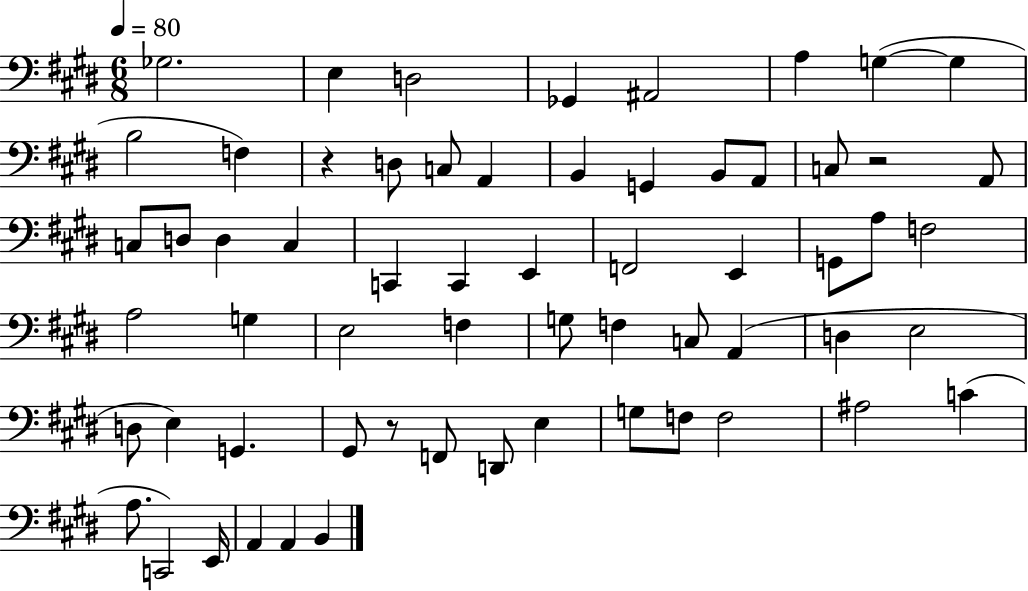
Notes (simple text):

Gb3/h. E3/q D3/h Gb2/q A#2/h A3/q G3/q G3/q B3/h F3/q R/q D3/e C3/e A2/q B2/q G2/q B2/e A2/e C3/e R/h A2/e C3/e D3/e D3/q C3/q C2/q C2/q E2/q F2/h E2/q G2/e A3/e F3/h A3/h G3/q E3/h F3/q G3/e F3/q C3/e A2/q D3/q E3/h D3/e E3/q G2/q. G#2/e R/e F2/e D2/e E3/q G3/e F3/e F3/h A#3/h C4/q A3/e. C2/h E2/s A2/q A2/q B2/q